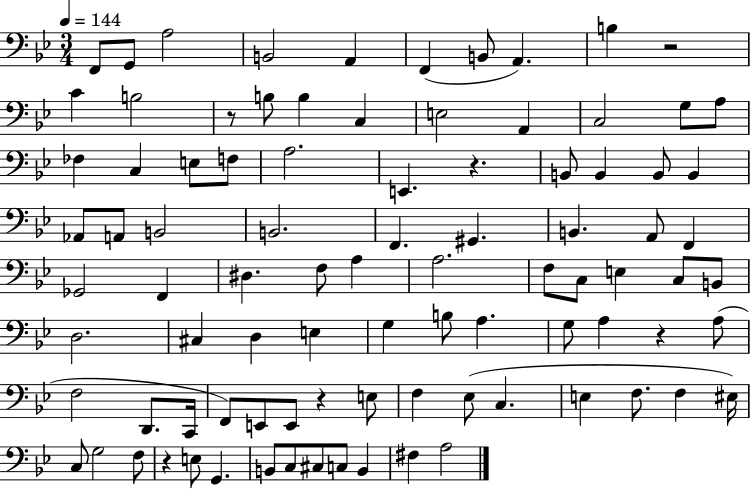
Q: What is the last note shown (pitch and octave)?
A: A3